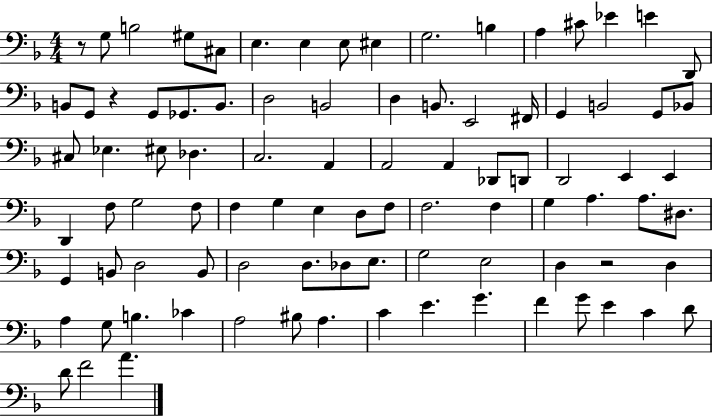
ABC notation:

X:1
T:
M:4/4
L:1/8
K:F clef=bass
z G, =B,4 ^G, ^C, | E,3 E,2 E, ^E,2 | G,6 =B,2 | A,2 ^C _E2 =E2 D,, |
=B,, G,, z2 G,, _G,,3/2 =B,,3/2 | D,4 =B,,4 | D,2 =B,,3/2 E,,4 ^F,,/2 | G,,2 =B,,4 G,, _B,, |
^C, _E,3 ^E, _D,3 | C,6 A,,2 | A,,4 A,,2 _D,, =D,, | D,,4 E,,2 E,,2 |
D,,2 F, G,4 F, | F,2 G,2 E,2 D, F, | F,6 F,2 | G,2 A,3 A,3/2 ^D,3/2 |
G,,2 =B,, D,4 =B,, | D,4 D,3/2 _D, E,3/2 | G,4 E,4 | D,2 z4 D,2 |
A,2 G, =B,3 _C2 | A,4 ^B, A,3 | C2 E3 G3 | F2 G E2 C2 D |
D F4 A3 |]